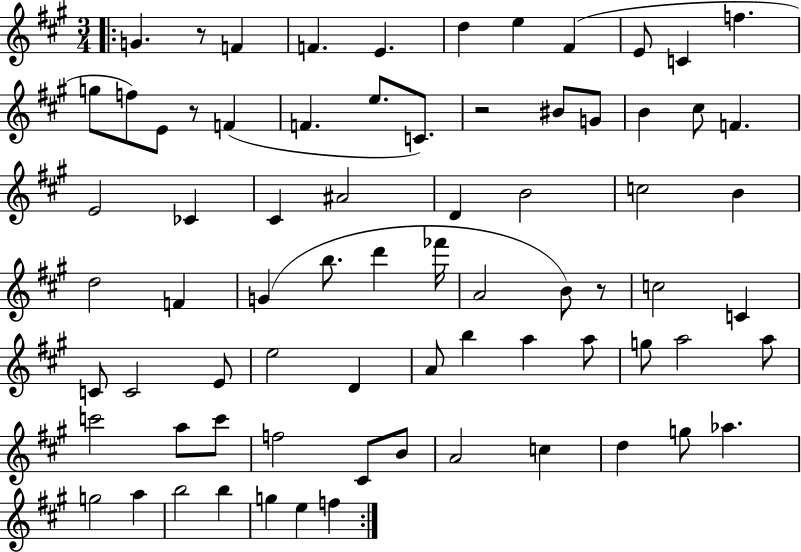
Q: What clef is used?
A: treble